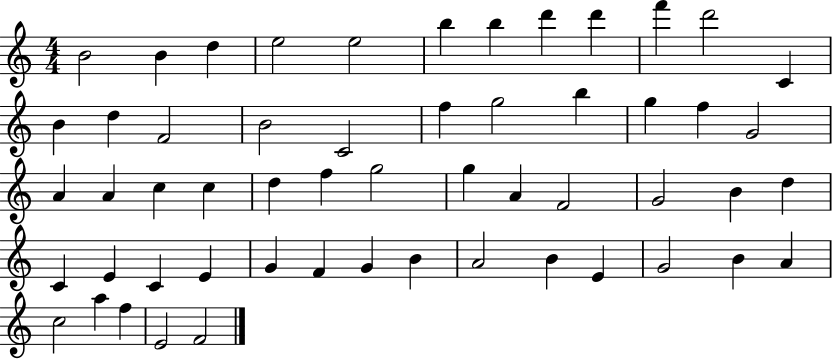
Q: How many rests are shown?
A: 0